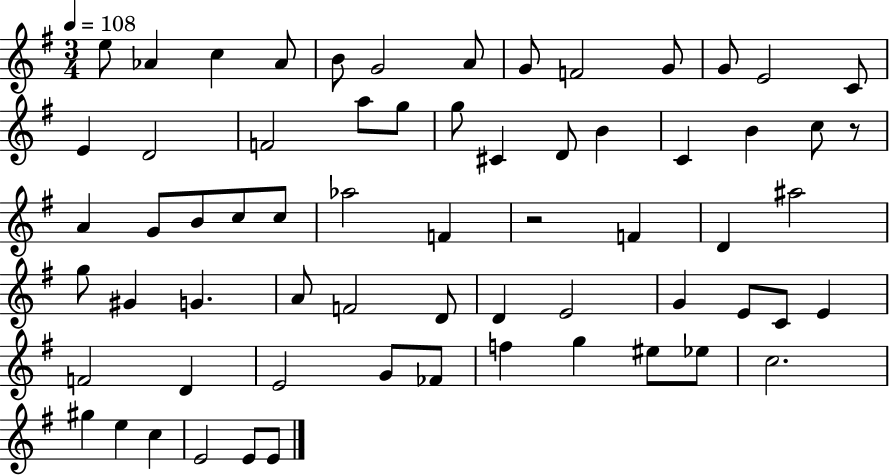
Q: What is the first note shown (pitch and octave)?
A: E5